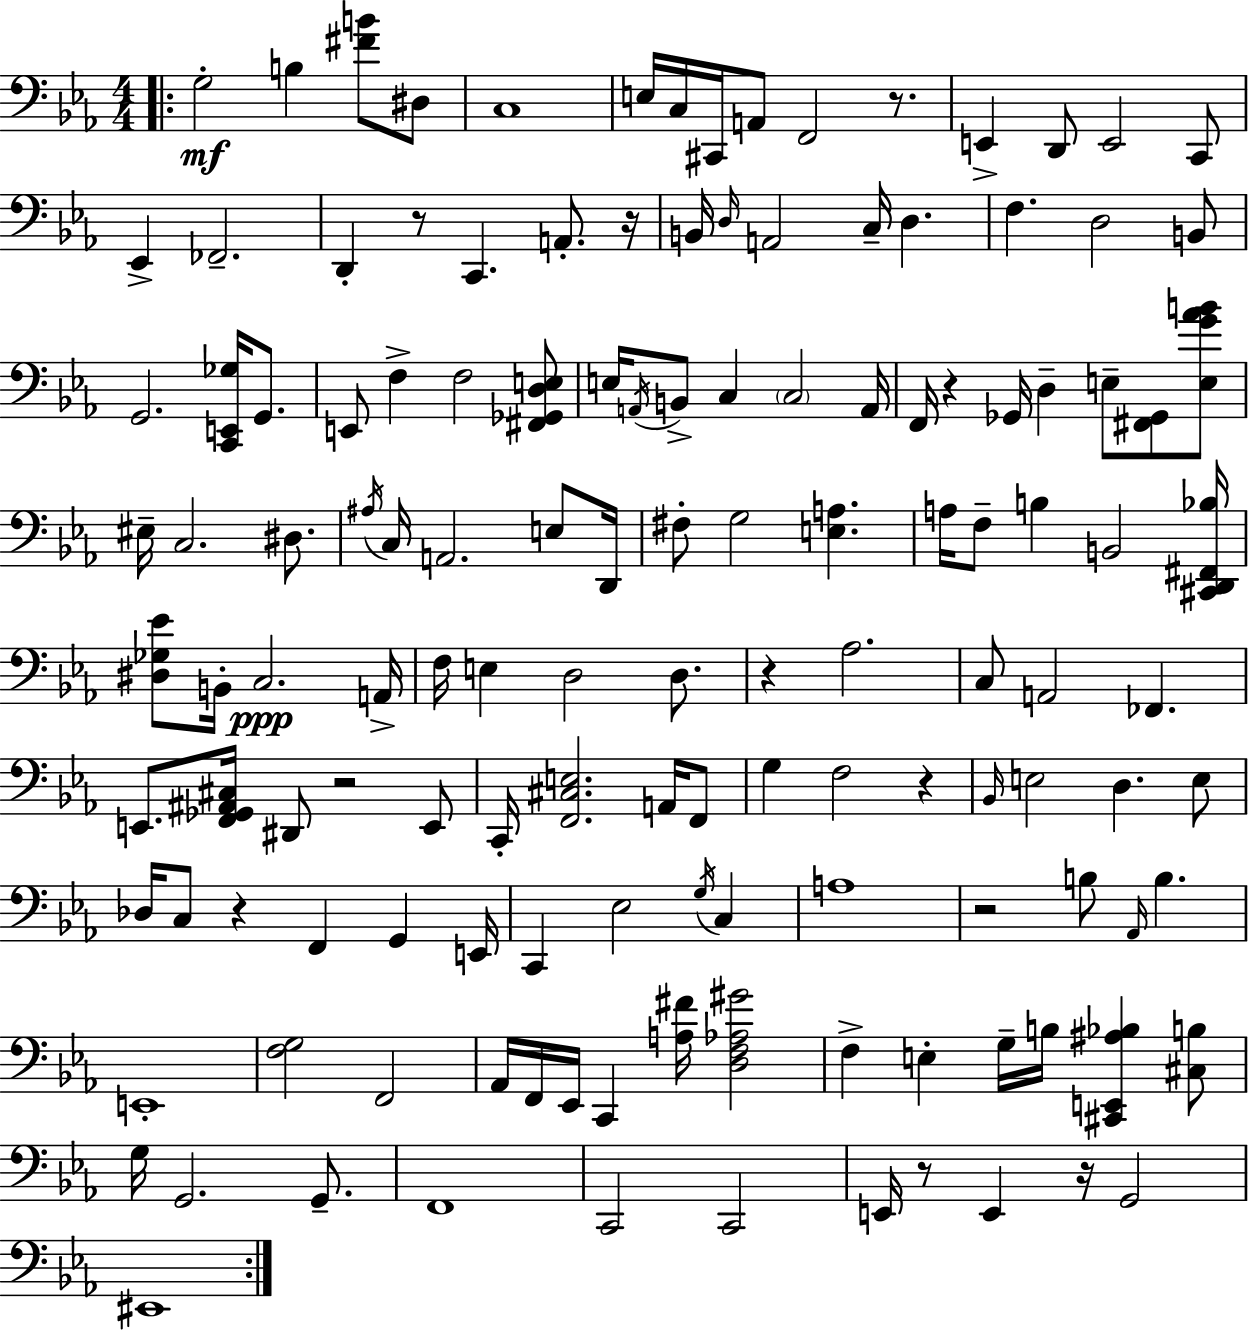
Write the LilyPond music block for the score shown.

{
  \clef bass
  \numericTimeSignature
  \time 4/4
  \key c \minor
  \repeat volta 2 { \bar ".|:" g2-.\mf b4 <fis' b'>8 dis8 | c1 | e16 c16 cis,16 a,8 f,2 r8. | e,4-> d,8 e,2 c,8 | \break ees,4-> fes,2.-- | d,4-. r8 c,4. a,8.-. r16 | b,16 \grace { d16 } a,2 c16-- d4. | f4. d2 b,8 | \break g,2. <c, e, ges>16 g,8. | e,8 f4-> f2 <fis, ges, d e>8 | e16 \acciaccatura { a,16 } b,8-> c4 \parenthesize c2 a,16 | f,16 r4 ges,16 d4-- e8-- <fis, ges,>8 <e g' aes' b'>8 | \break eis16-- c2. dis8. | \acciaccatura { ais16 } c16 a,2. e8 d,16 | fis8-. g2 <e a>4. | a16 f8-- b4 b,2 <cis, d, fis, bes>16 | \break <dis ges ees'>8 b,16-. c2.\ppp a,16-> | f16 e4 d2 d8. | r4 aes2. | c8 a,2 fes,4. | \break e,8. <f, ges, ais, cis>16 dis,8 r2 e,8 | c,16-. <f, cis e>2. a,16 f,8 | g4 f2 r4 | \grace { bes,16 } e2 d4. e8 | \break des16 c8 r4 f,4 g,4 e,16 | c,4 ees2 \acciaccatura { g16 } c4 | a1 | r2 b8 \grace { aes,16 } b4. | \break e,1-. | <f g>2 f,2 | aes,16 f,16 ees,16 c,4 <a fis'>16 <d f aes gis'>2 | f4-> e4-. g16-- b16 <cis, e, ais bes>4 <cis b>8 | \break g16 g,2. g,8.-- | f,1 | c,2 c,2 | e,16 r8 e,4 r16 g,2 | \break eis,1 | }
}